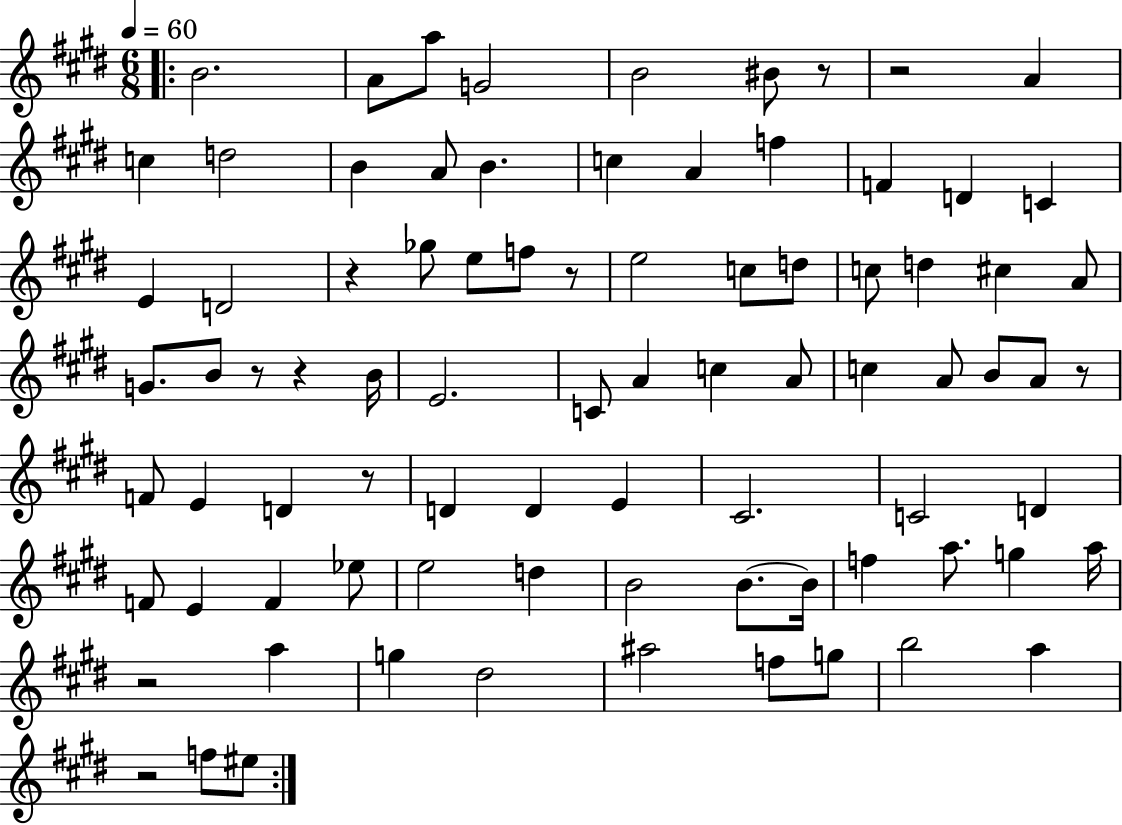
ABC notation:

X:1
T:
M:6/8
L:1/8
Q:1/4=60
K:E
|: B6 | A a =G4 | B4 ^B z | z4 A2 |
=c2 =d4 | B2 A B3 | =c2 A2 =f2 | =F2 =D2 =C2 |
E2 =D4 | z2 _g e =f z | e4 =c =d | =c =d2 ^c2 A |
=G3/2 B z z2 B/2 | E6 | =C A2 =c2 A | =c2 A B A z |
=F E2 =D2 z | =D2 =D2 E2 | C6 | =C4 =D2 |
=F E2 =F2 _e | e4 =d2 | B4 B3/2- B/2 | =f2 a3/2 =g2 a/2 |
z4 a2 | =g2 d4 | ^a4 =f =g | b4 a2 |
z4 =f ^e :|